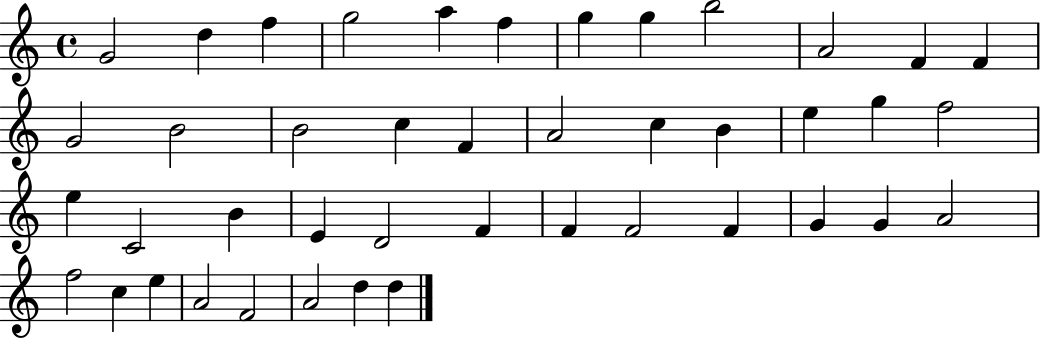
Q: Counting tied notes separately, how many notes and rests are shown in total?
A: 43